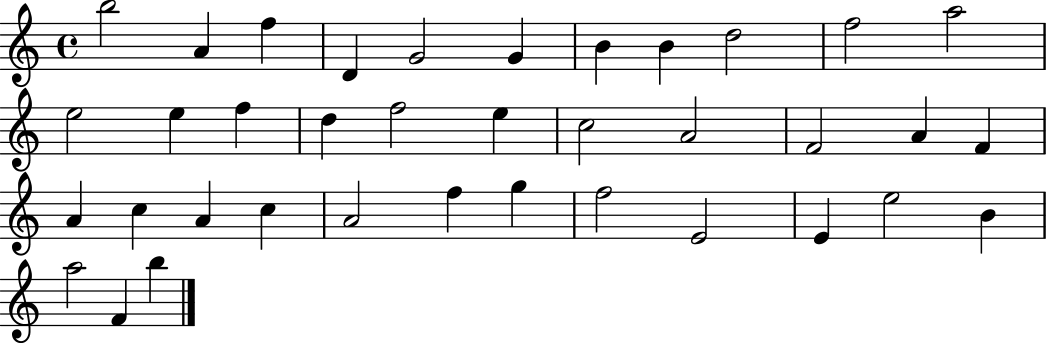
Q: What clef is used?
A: treble